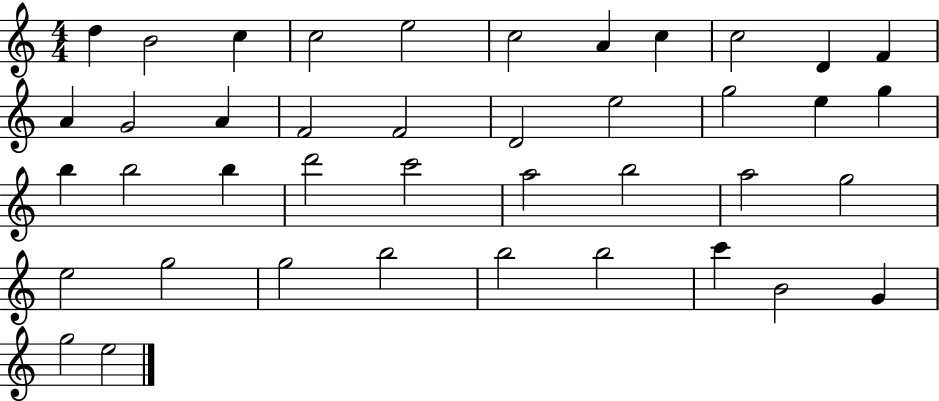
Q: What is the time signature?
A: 4/4